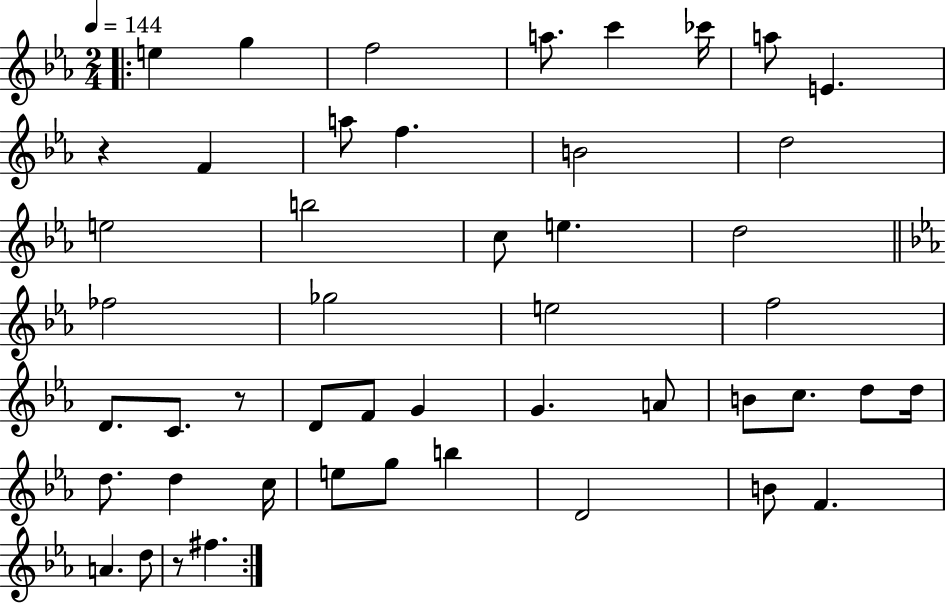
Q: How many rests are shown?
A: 3